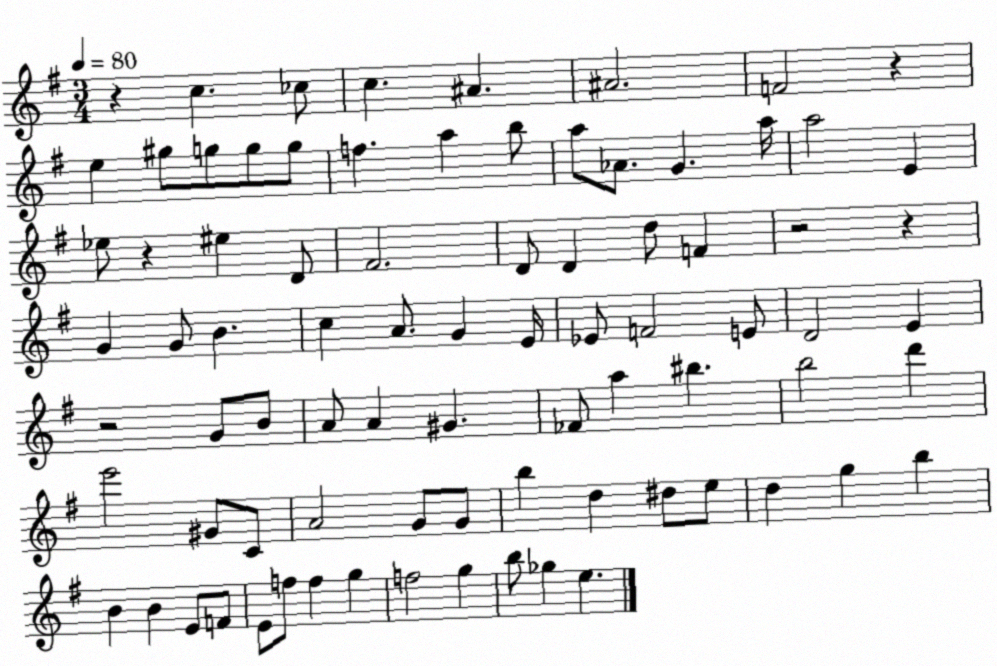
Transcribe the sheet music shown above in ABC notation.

X:1
T:
M:3/4
L:1/8
Q:1/4=80
K:G
z2 c3 _c | c3 ^A3 | ^A6 | =F4 z2 |
e2 ^g =g =g =g | =f3 a2 b | a _A3/2 G3 =a/2 | a4 E2 |
_e z2 ^e2 D | F6 | D D2 d =F2 | z4 z2 |
G2 G B3 | c2 A3/2 G2 E/2 | _E =F4 =E | D4 E2 |
z4 G B | A A2 ^G3 | _F a2 ^b3 | b4 d'2 |
e'4 ^G C | A4 G G | b2 d2 ^d e | d2 g2 b2 |
B2 B2 E =F | E =f =f2 g2 | =f4 g2 | b _g2 e3 |]